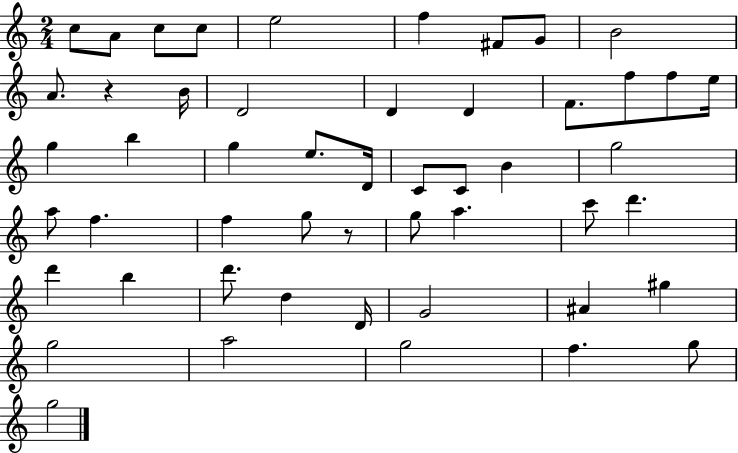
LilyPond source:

{
  \clef treble
  \numericTimeSignature
  \time 2/4
  \key c \major
  c''8 a'8 c''8 c''8 | e''2 | f''4 fis'8 g'8 | b'2 | \break a'8. r4 b'16 | d'2 | d'4 d'4 | f'8. f''8 f''8 e''16 | \break g''4 b''4 | g''4 e''8. d'16 | c'8 c'8 b'4 | g''2 | \break a''8 f''4. | f''4 g''8 r8 | g''8 a''4. | c'''8 d'''4. | \break d'''4 b''4 | d'''8. d''4 d'16 | g'2 | ais'4 gis''4 | \break g''2 | a''2 | g''2 | f''4. g''8 | \break g''2 | \bar "|."
}